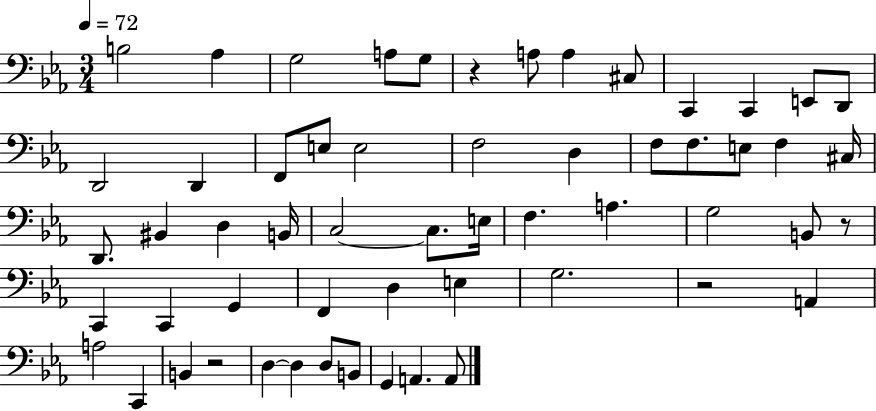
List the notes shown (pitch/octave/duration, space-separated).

B3/h Ab3/q G3/h A3/e G3/e R/q A3/e A3/q C#3/e C2/q C2/q E2/e D2/e D2/h D2/q F2/e E3/e E3/h F3/h D3/q F3/e F3/e. E3/e F3/q C#3/s D2/e. B#2/q D3/q B2/s C3/h C3/e. E3/s F3/q. A3/q. G3/h B2/e R/e C2/q C2/q G2/q F2/q D3/q E3/q G3/h. R/h A2/q A3/h C2/q B2/q R/h D3/q D3/q D3/e B2/e G2/q A2/q. A2/e